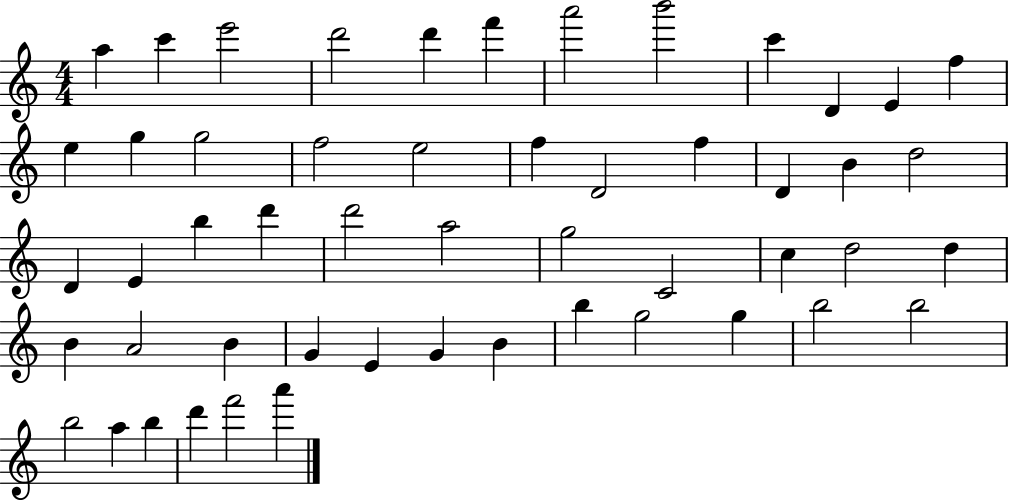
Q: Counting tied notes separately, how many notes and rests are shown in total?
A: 52